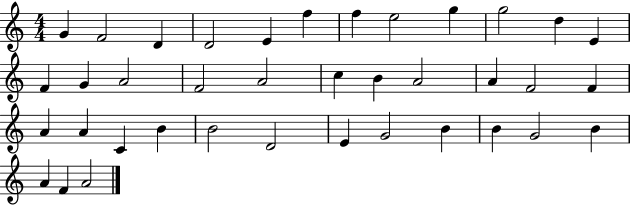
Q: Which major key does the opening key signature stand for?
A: C major